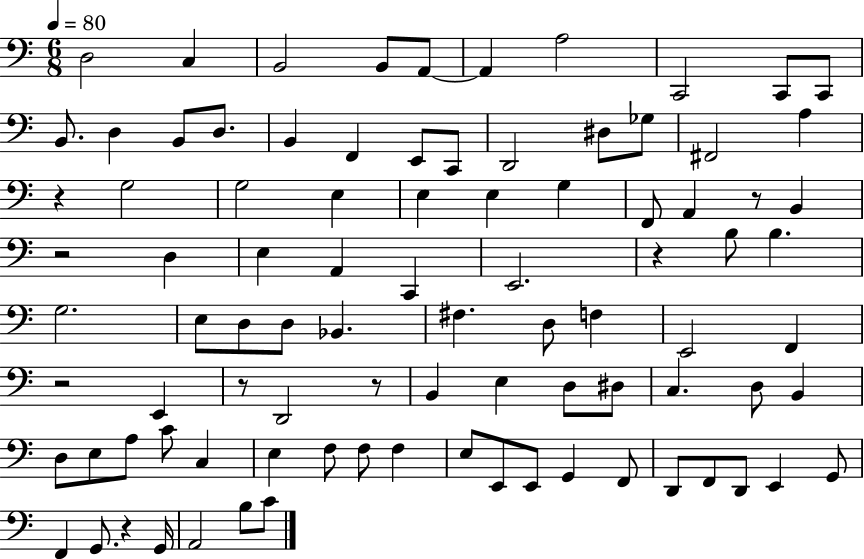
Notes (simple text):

D3/h C3/q B2/h B2/e A2/e A2/q A3/h C2/h C2/e C2/e B2/e. D3/q B2/e D3/e. B2/q F2/q E2/e C2/e D2/h D#3/e Gb3/e F#2/h A3/q R/q G3/h G3/h E3/q E3/q E3/q G3/q F2/e A2/q R/e B2/q R/h D3/q E3/q A2/q C2/q E2/h. R/q B3/e B3/q. G3/h. E3/e D3/e D3/e Bb2/q. F#3/q. D3/e F3/q E2/h F2/q R/h E2/q R/e D2/h R/e B2/q E3/q D3/e D#3/e C3/q. D3/e B2/q D3/e E3/e A3/e C4/e C3/q E3/q F3/e F3/e F3/q E3/e E2/e E2/e G2/q F2/e D2/e F2/e D2/e E2/q G2/e F2/q G2/e. R/q G2/s A2/h B3/e C4/e